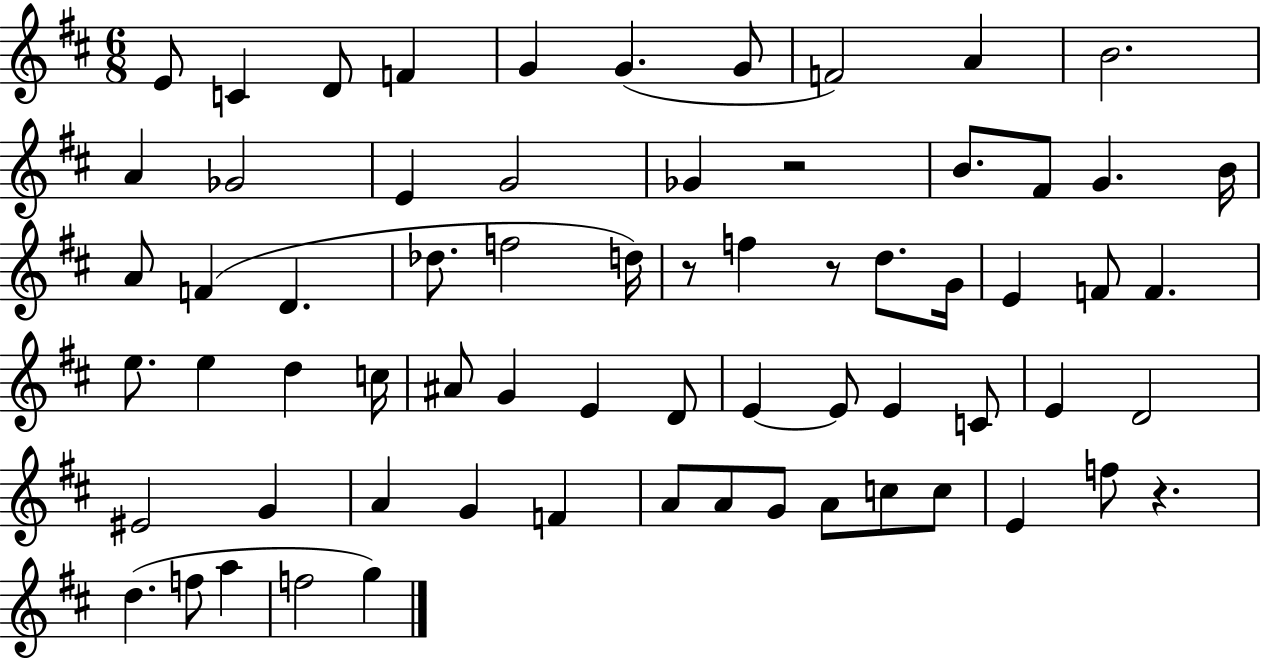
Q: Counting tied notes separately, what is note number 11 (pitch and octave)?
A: A4